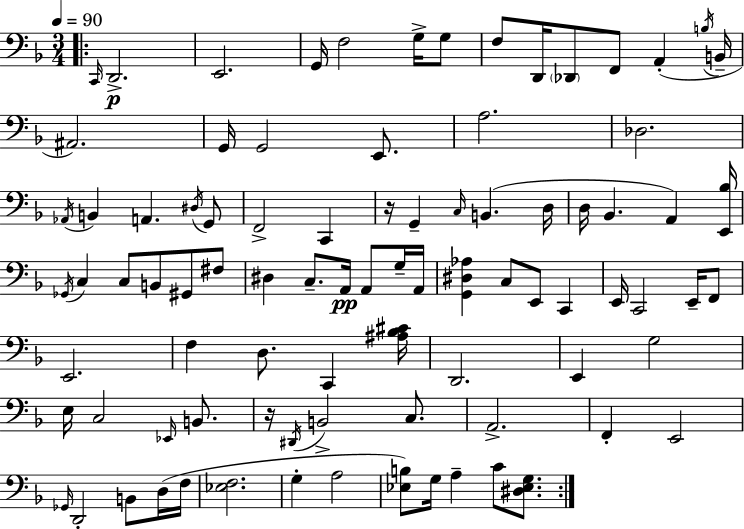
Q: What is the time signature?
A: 3/4